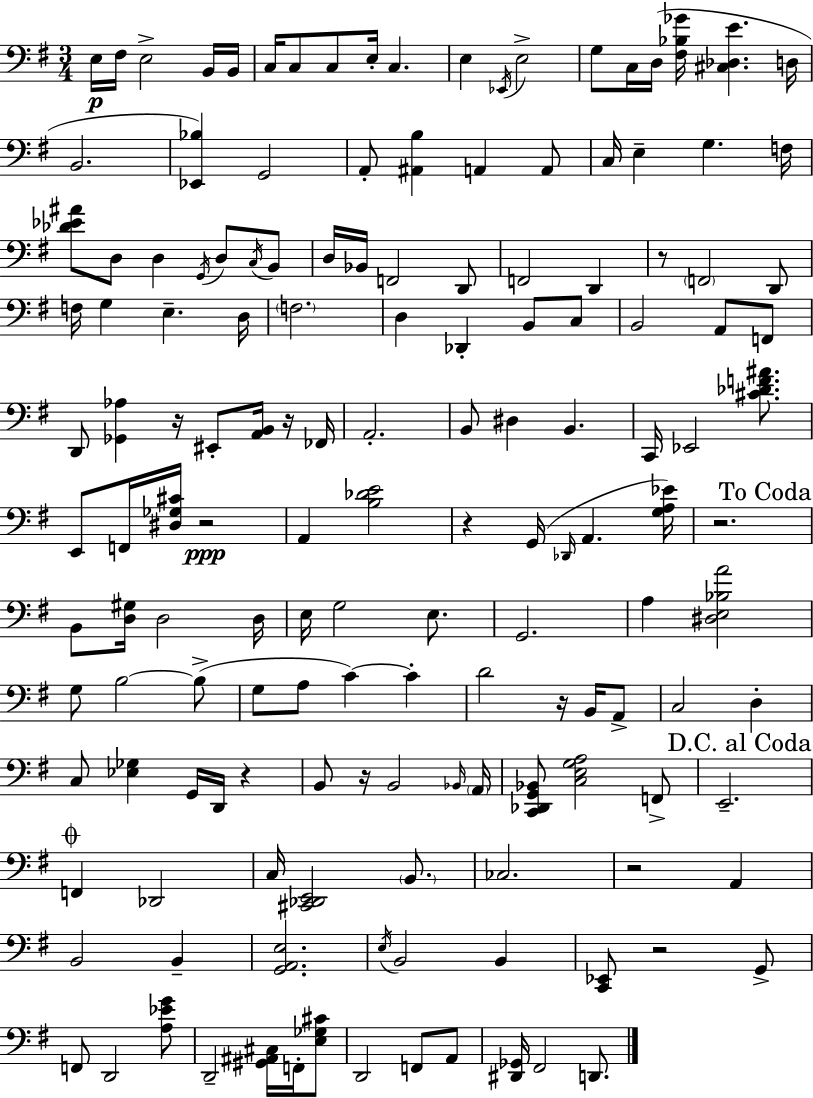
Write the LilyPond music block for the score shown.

{
  \clef bass
  \numericTimeSignature
  \time 3/4
  \key e \minor
  e16\p fis16 e2-> b,16 b,16 | c16 c8 c8 e16-. c4. | e4 \acciaccatura { ees,16 } e2-> | g8 c16 d16( <fis bes ges'>16 <cis des e'>4. d16 | \break b,2. | <ees, bes>4) g,2 | a,8-. <ais, b>4 a,4 a,8 | c16 e4-- g4. f16 | \break <des' ees' ais'>8 d8 d4 \acciaccatura { g,16 } d8 \acciaccatura { c16 } b,8 | d16 bes,16 f,2 d,8 | f,2 d,4 | r8 \parenthesize f,2 d,8 | \break f16 g4 e4.-- d16 | \parenthesize f2. | d4 des,4-. b,8 c8 | b,2 a,8 f,8 | \break d,8 <ges, aes>4 r16 eis,8-. <a, b,>16 r16 fes,16 | a,2.-. | b,8 dis4 b,4. | c,16 ees,2 <cis' des' f' ais'>8. | \break e,8 f,16 <dis ges cis'>16 r2\ppp | a,4 <b des' e'>2 | r4 g,16( \grace { des,16 } a,4. <g a ees'>16) | r2. | \break \once \override Score.RehearsalMark.break-visibility = #begin-of-line-invisible \once \override Score.RehearsalMark.self-alignment-X = #RIGHT \mark "To Coda" b,8 <d gis>16 d2 d16 | e16 g2 e8. | g,2. | a4 <dis e bes a'>2 | \break g8 b2~ b8->( | g8 a8 c'4~) c'4-. | d'2 r16 b,16 a,8-> | c2 d4-. | \break c8 <ees ges>4 g,16 d,16 r4 | b,8 r16 b,2 \grace { bes,16 } \parenthesize a,16 | <c, des, g, bes,>8 <c e g a>2 f,8-> | e,2.-- | \break \once \override Score.RehearsalMark.break-visibility = #begin-of-line-invisible \once \override Score.RehearsalMark.self-alignment-X = #RIGHT \mark "D.C. al Coda" <>^\markup { \musicglyph "scripts.coda" } f,4 des,2 | c16 <cis, des, e,>2 \parenthesize b,8. | ces2. | r2 a,4 | \break b,2 b,4-- | <g, a, e>2. | \acciaccatura { e16 } b,2 b,4 | <c, ees,>8 r2 g,8-> | \break f,8 d,2 <a ees' g'>8 | d,2-- <gis, ais, cis>16 f,16-. <e ges cis'>8 | d,2 f,8 a,8 | <dis, ges,>16 fis,2 d,8. | \break \bar "|."
}